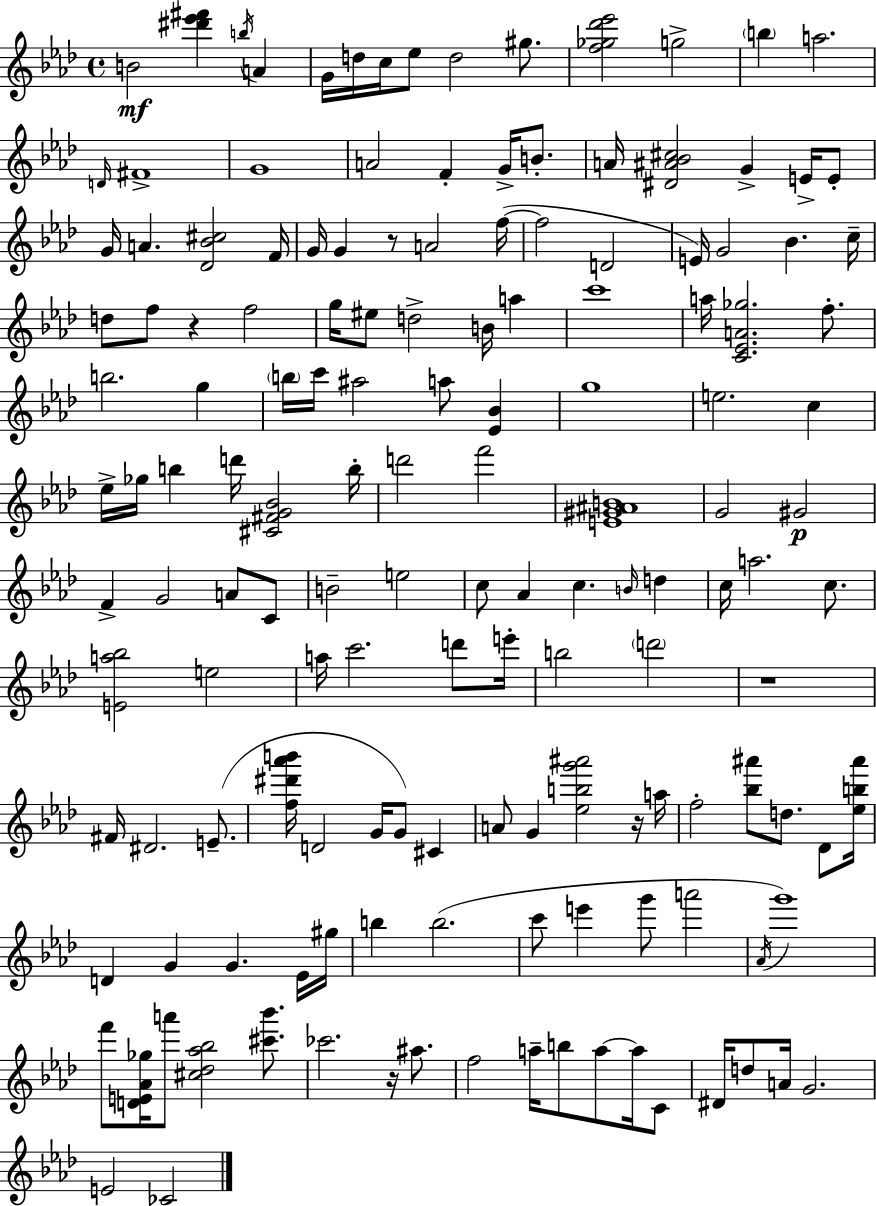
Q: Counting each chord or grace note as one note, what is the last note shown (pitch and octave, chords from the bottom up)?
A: Cb4